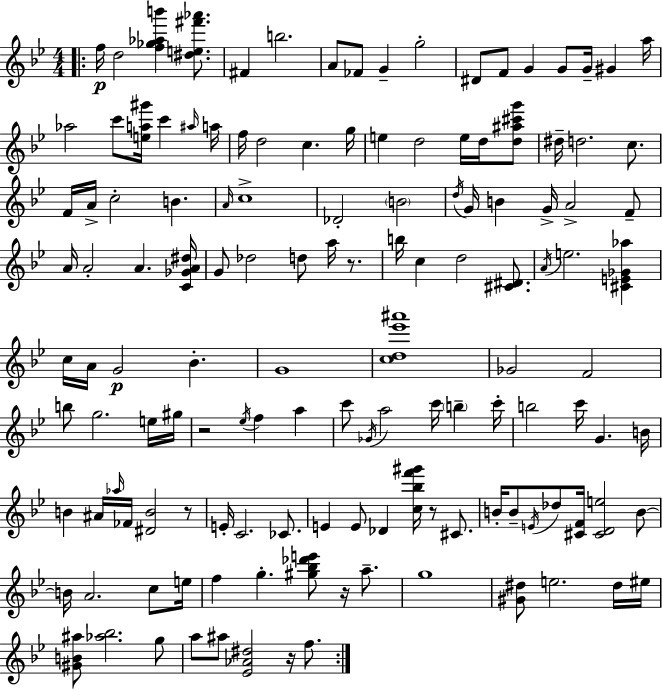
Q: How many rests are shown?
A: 6